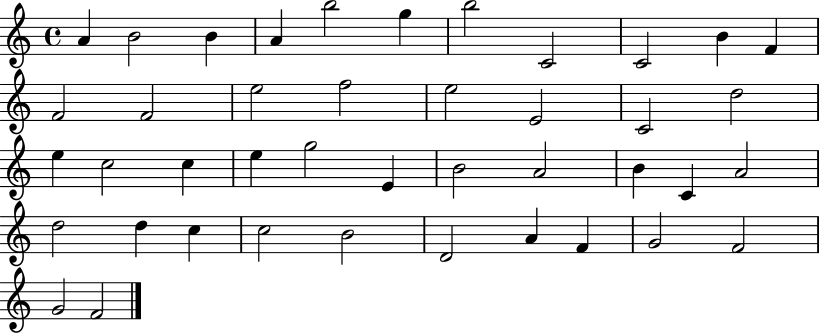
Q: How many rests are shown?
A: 0